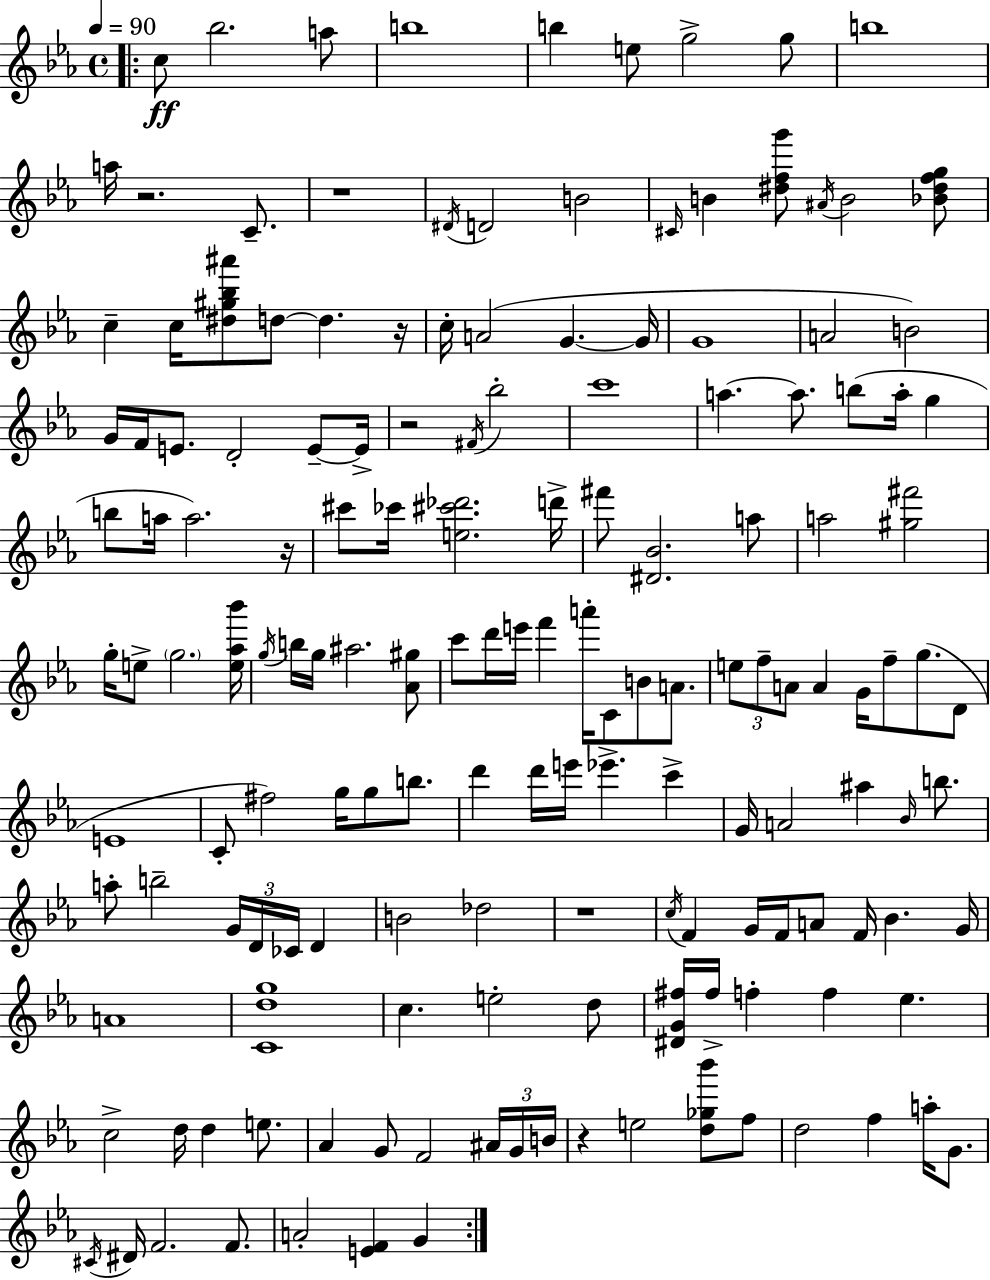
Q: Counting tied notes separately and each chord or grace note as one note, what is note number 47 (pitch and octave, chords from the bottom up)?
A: B5